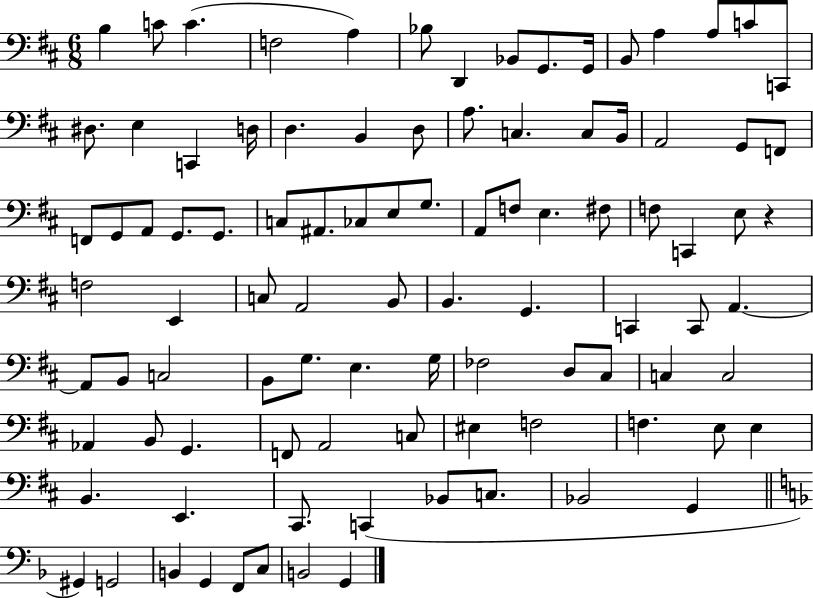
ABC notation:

X:1
T:
M:6/8
L:1/8
K:D clef=bass
B,2 =C (=C3 | =F,4 A,2) | _B, D,,2 _B,, G,,3/2 G,,/2 | B,, A,2 A, =C =C,, |
^D,3/2 E,2 =C,,2 =D,/2 | D,3 B,,2 D, | A,3/2 =C,3 =C, B,,/2 | A,,4 G,, =F,, |
=F,, G,, A,, G,,3/2 G,,3/2 | =C, ^A,,3/2 _C, E, G,3/2 | A,, =F, E,3 ^F, | =F, =C,,2 E, z2 |
=F,4 E,,2 | =C, A,,4 B,, | B,,3 G,,3 | =C,,2 =C,, A,,3- |
A,, B,, =C,4 | B,, G,3/2 E,3 G,/2 | _F,4 D, C, | =C,2 =C,4 |
_A,,2 B,, G,,3 | =F,, A,,4 =C, | ^E,2 =F,4 | =F,3 E, E,2 |
B,,3 E,,3 | C,,3/2 (=C,,2 _B,, =C,3/2 | _B,,4 G,,2 ||
K:F clef=bass
^G,,2) =G,,4 | =B,,2 G,,2 F,, C, | =B,,4 G,,2 |]